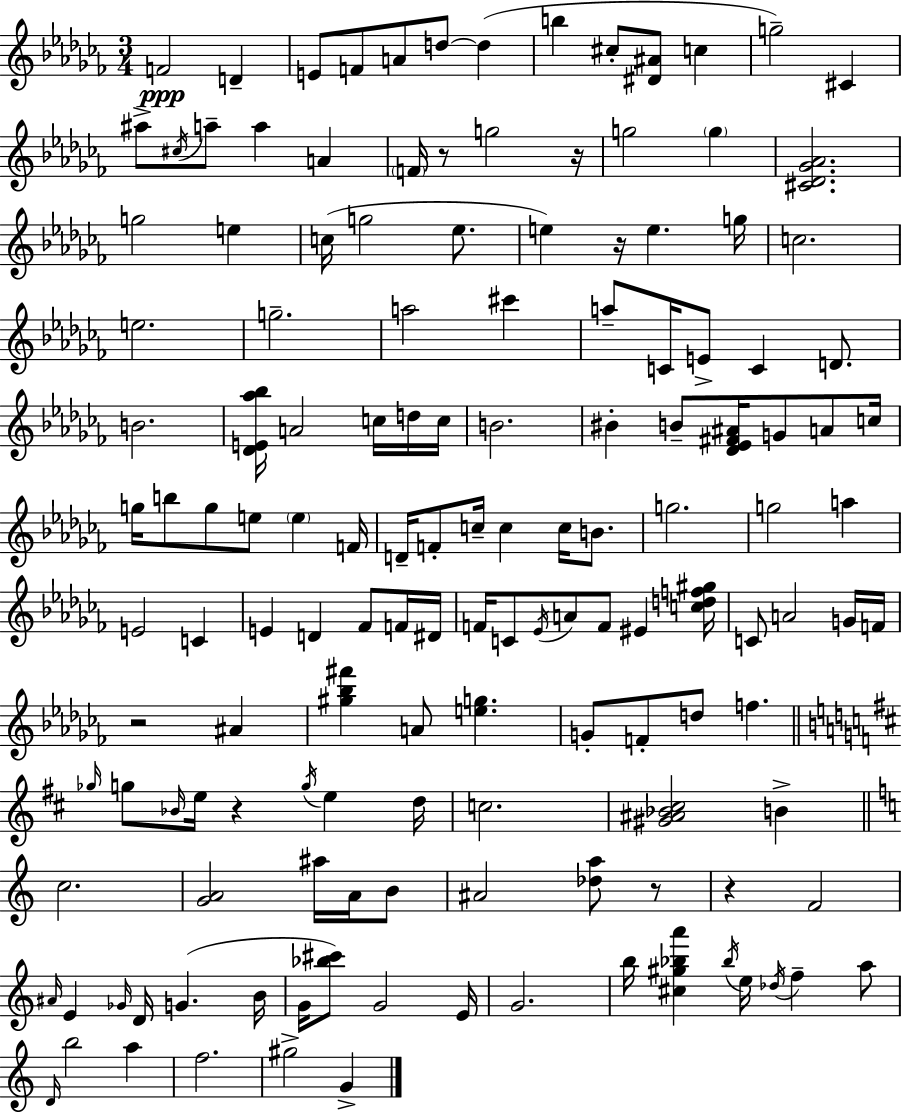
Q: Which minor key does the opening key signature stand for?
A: Ab minor